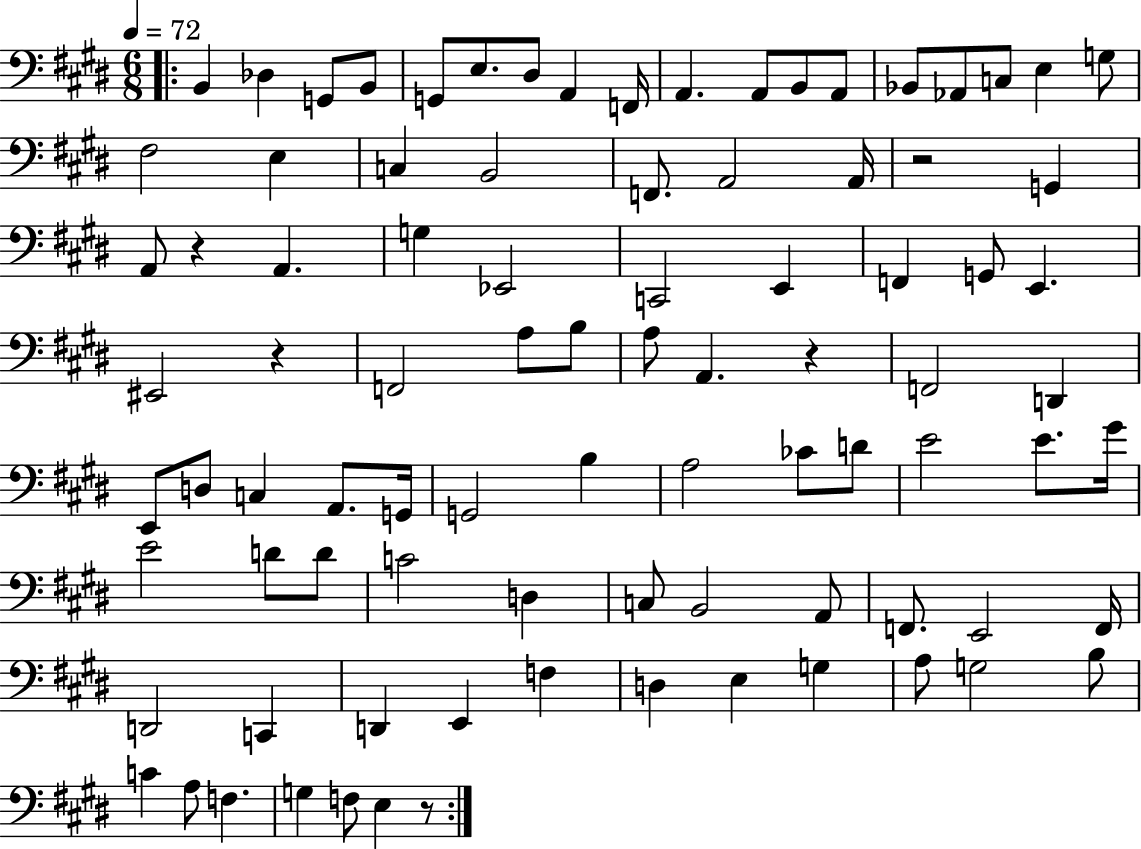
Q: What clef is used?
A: bass